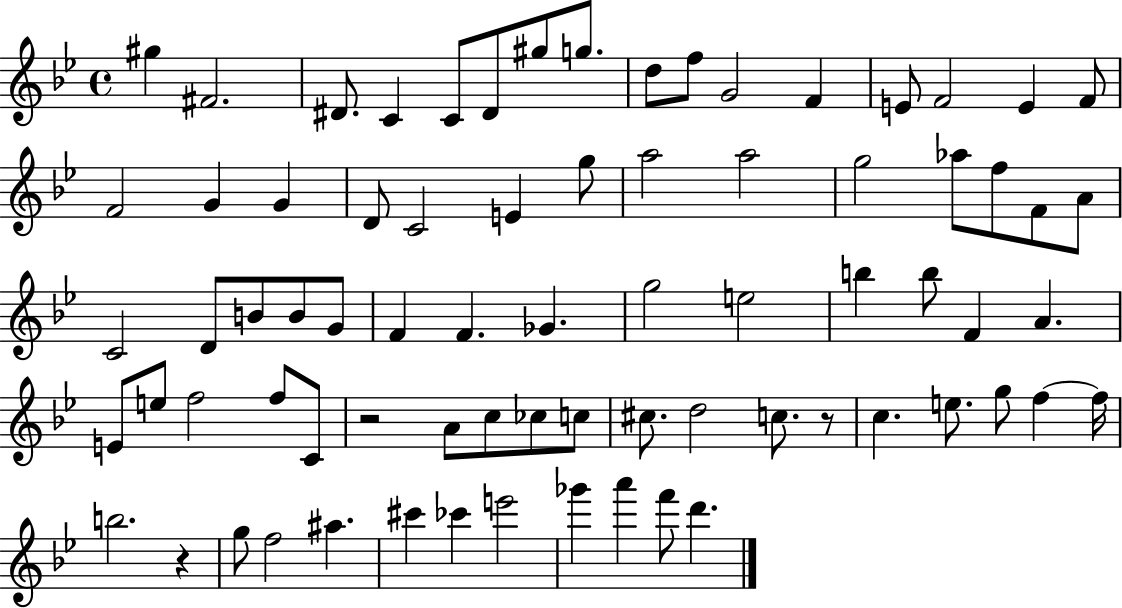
{
  \clef treble
  \time 4/4
  \defaultTimeSignature
  \key bes \major
  gis''4 fis'2. | dis'8. c'4 c'8 dis'8 gis''8 g''8. | d''8 f''8 g'2 f'4 | e'8 f'2 e'4 f'8 | \break f'2 g'4 g'4 | d'8 c'2 e'4 g''8 | a''2 a''2 | g''2 aes''8 f''8 f'8 a'8 | \break c'2 d'8 b'8 b'8 g'8 | f'4 f'4. ges'4. | g''2 e''2 | b''4 b''8 f'4 a'4. | \break e'8 e''8 f''2 f''8 c'8 | r2 a'8 c''8 ces''8 c''8 | cis''8. d''2 c''8. r8 | c''4. e''8. g''8 f''4~ f''16 | \break b''2. r4 | g''8 f''2 ais''4. | cis'''4 ces'''4 e'''2 | ges'''4 a'''4 f'''8 d'''4. | \break \bar "|."
}